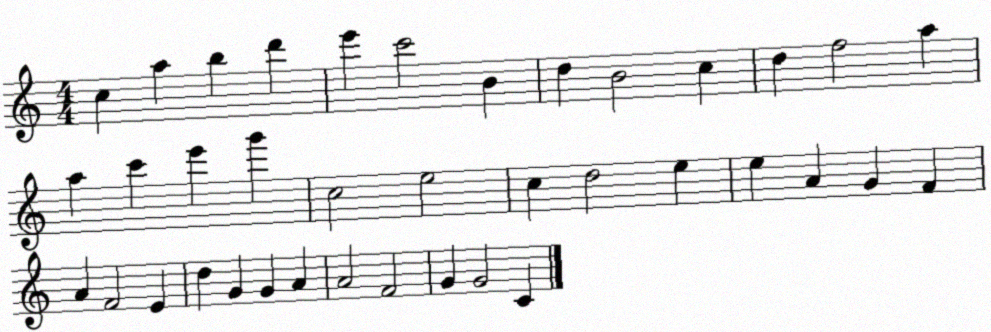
X:1
T:
M:4/4
L:1/8
K:C
c2 a2 b2 d'2 | e'2 c'4 B2 | d2 B4 c2 | d2 f4 a2 |
a2 c'2 e'2 g'2 | c4 e4 | c2 d4 e2 | e2 A2 G2 F2 |
A2 F4 E2 | d2 G2 G2 A2 | A4 F4 | G2 G4 C2 |]